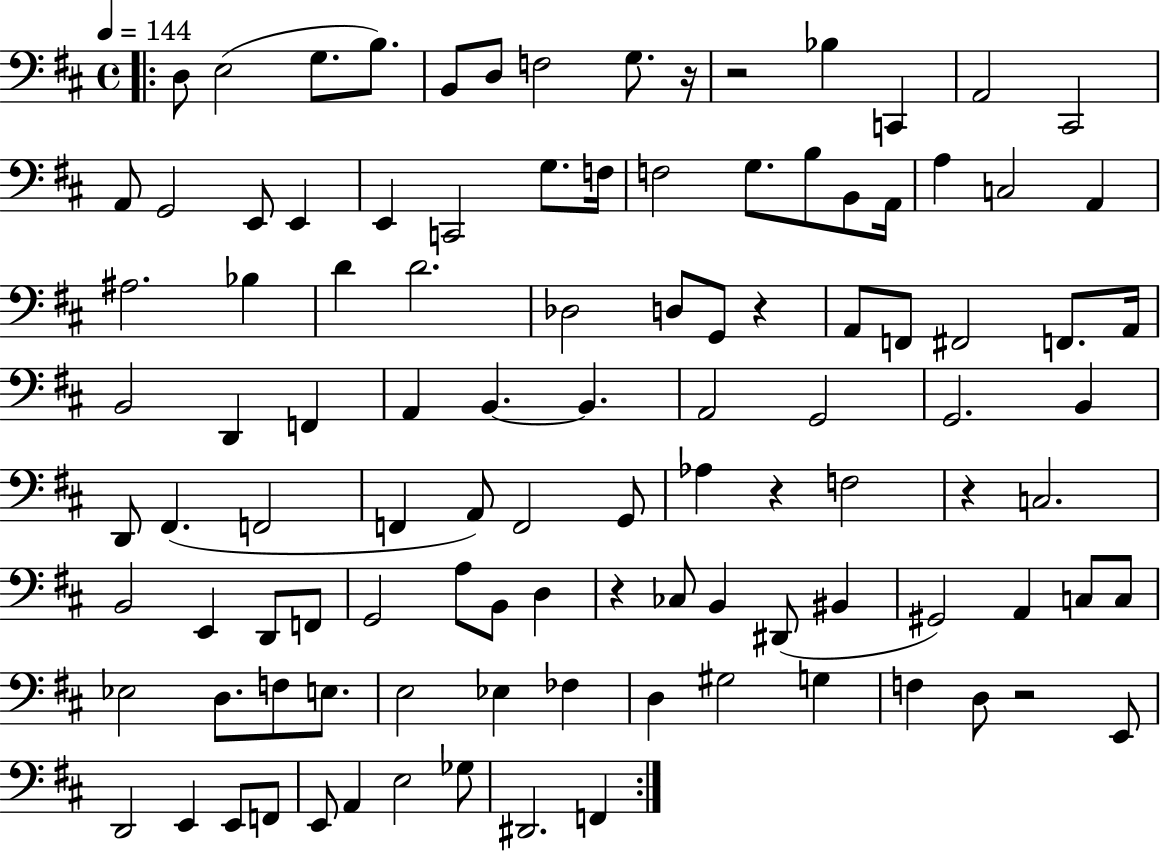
{
  \clef bass
  \time 4/4
  \defaultTimeSignature
  \key d \major
  \tempo 4 = 144
  \repeat volta 2 { \bar ".|:" d8 e2( g8. b8.) | b,8 d8 f2 g8. r16 | r2 bes4 c,4 | a,2 cis,2 | \break a,8 g,2 e,8 e,4 | e,4 c,2 g8. f16 | f2 g8. b8 b,8 a,16 | a4 c2 a,4 | \break ais2. bes4 | d'4 d'2. | des2 d8 g,8 r4 | a,8 f,8 fis,2 f,8. a,16 | \break b,2 d,4 f,4 | a,4 b,4.~ b,4. | a,2 g,2 | g,2. b,4 | \break d,8 fis,4.( f,2 | f,4 a,8) f,2 g,8 | aes4 r4 f2 | r4 c2. | \break b,2 e,4 d,8 f,8 | g,2 a8 b,8 d4 | r4 ces8 b,4 dis,8( bis,4 | gis,2) a,4 c8 c8 | \break ees2 d8. f8 e8. | e2 ees4 fes4 | d4 gis2 g4 | f4 d8 r2 e,8 | \break d,2 e,4 e,8 f,8 | e,8 a,4 e2 ges8 | dis,2. f,4 | }
}